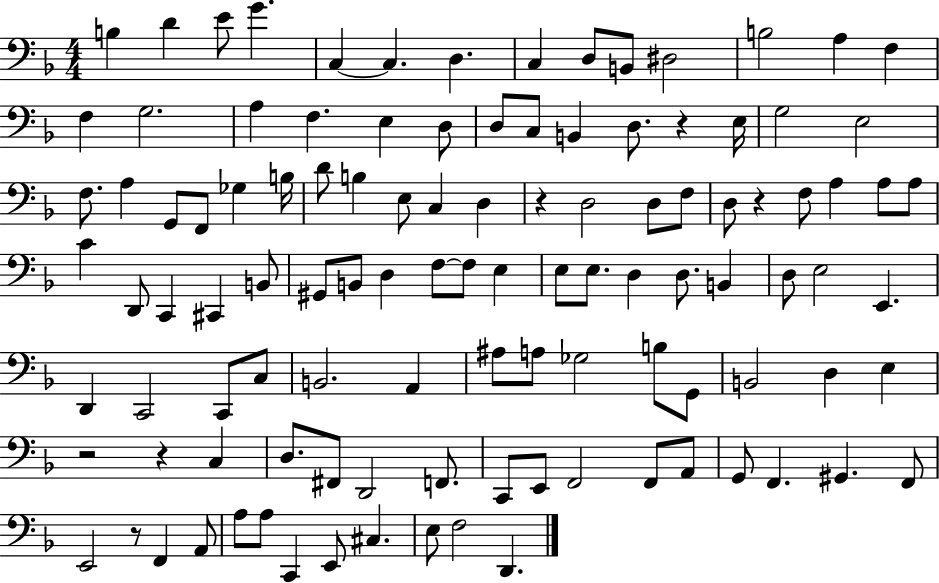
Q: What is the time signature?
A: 4/4